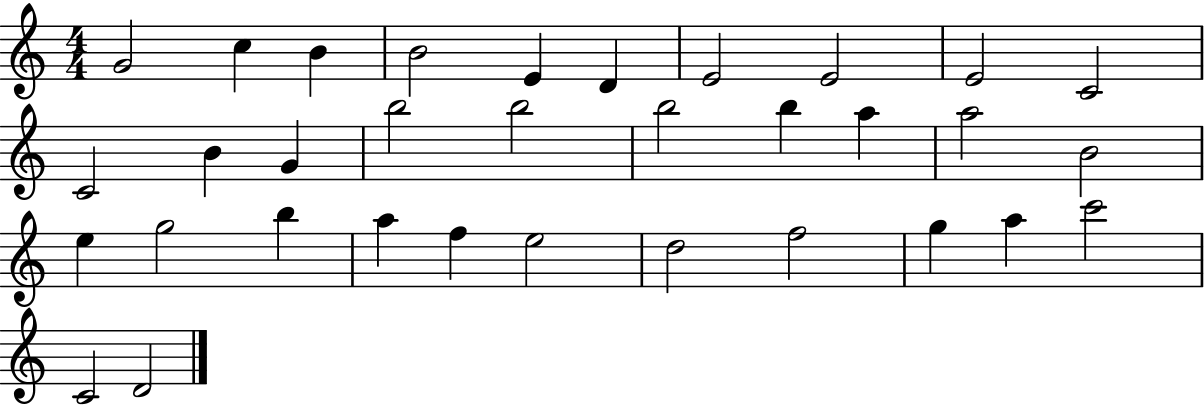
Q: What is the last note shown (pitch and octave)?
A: D4